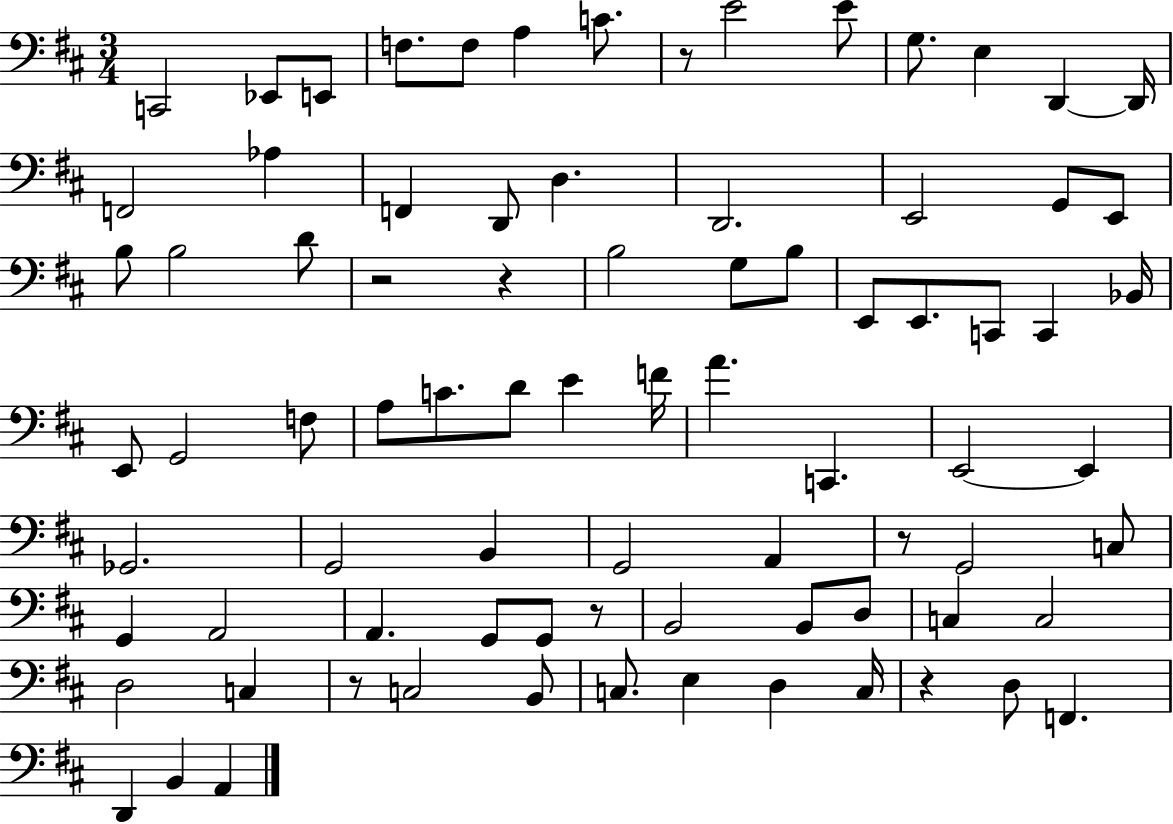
X:1
T:
M:3/4
L:1/8
K:D clef=bass
=C,,4 _E,, =E,, | =F,3/2 =F, A,2 =C3/2 | z E4 E | G,3/2 E,2 D,,2- D,,/2 |
=F,,4 _A,2 | =F,,2 D,, D,3 | D,,6 | E,,4 G,, E,, |
B, B,4 D | z4 z2 | B,4 G, B, | E,, E,,3/2 =C,, =C,,2 _B,,/2 |
E,, G,,4 =F, | A, =C3/2 D E2 =F/2 | A3 =C,,3 | E,,4- E,,2 |
_G,,6 | G,,4 B,,2 | G,,4 A,,2 | z G,,4 =C, |
G,,2 A,,4 | A,,3 G,, G,, z | B,,4 B,, D, | =C,2 =C,4 |
D,4 =C,2 | z =C,4 B,, | =C,3/2 E,2 D,2 =C,/2 | z2 D, =F,,3 |
D,,2 B,,2 A,,2 |]